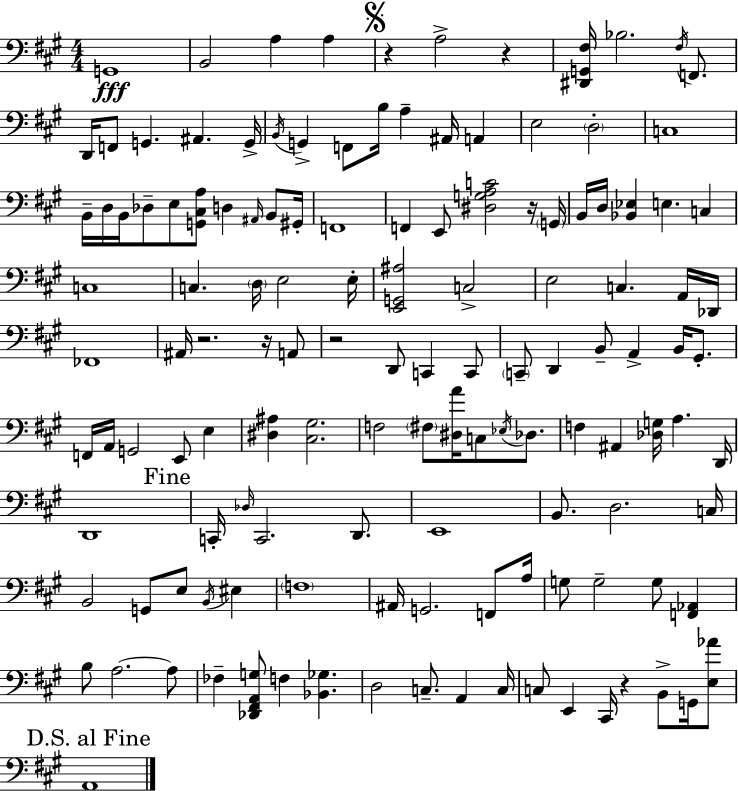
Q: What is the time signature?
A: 4/4